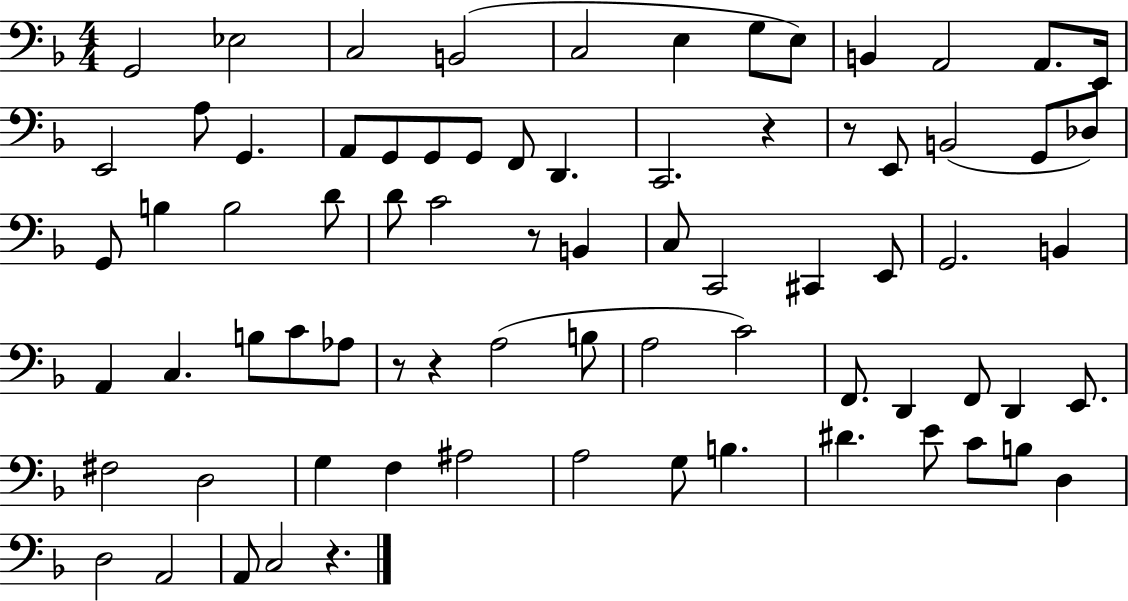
G2/h Eb3/h C3/h B2/h C3/h E3/q G3/e E3/e B2/q A2/h A2/e. E2/s E2/h A3/e G2/q. A2/e G2/e G2/e G2/e F2/e D2/q. C2/h. R/q R/e E2/e B2/h G2/e Db3/e G2/e B3/q B3/h D4/e D4/e C4/h R/e B2/q C3/e C2/h C#2/q E2/e G2/h. B2/q A2/q C3/q. B3/e C4/e Ab3/e R/e R/q A3/h B3/e A3/h C4/h F2/e. D2/q F2/e D2/q E2/e. F#3/h D3/h G3/q F3/q A#3/h A3/h G3/e B3/q. D#4/q. E4/e C4/e B3/e D3/q D3/h A2/h A2/e C3/h R/q.